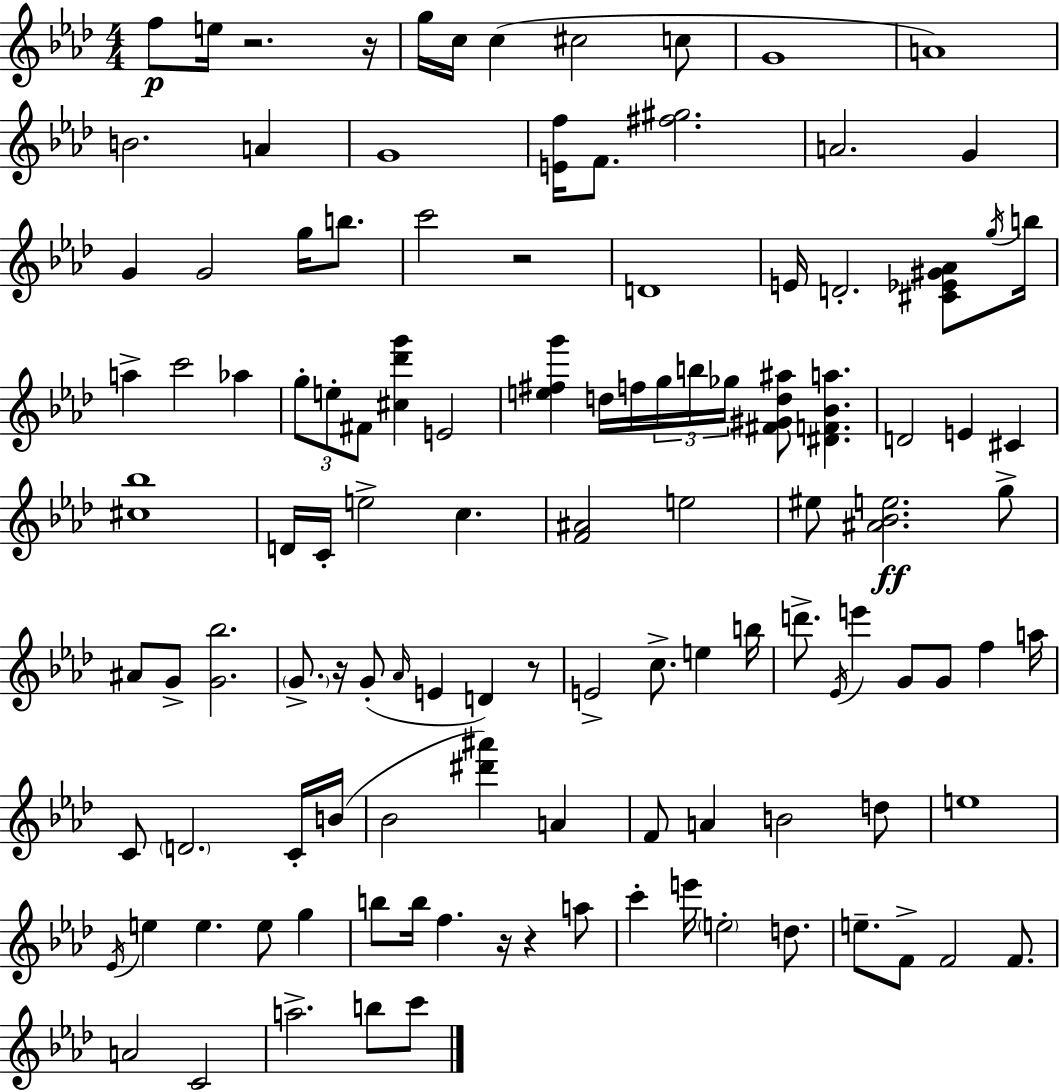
F5/e E5/s R/h. R/s G5/s C5/s C5/q C#5/h C5/e G4/w A4/w B4/h. A4/q G4/w [E4,F5]/s F4/e. [F#5,G#5]/h. A4/h. G4/q G4/q G4/h G5/s B5/e. C6/h R/h D4/w E4/s D4/h. [C#4,Eb4,G#4,Ab4]/e {G5/s} B5/s A5/q C6/h Ab5/q 3(G5/e E5/e F#4/e) [C#5,Db6,G6]/q E4/h [E5,F#5,G6]/q D5/s F5/s 3(G5/s B5/s Gb5/s) [F#4,G#4,D5,A#5]/e [D#4,F4,Bb4,A5]/q. D4/h E4/q C#4/q [C#5,Bb5]/w D4/s C4/s E5/h C5/q. [F4,A#4]/h E5/h E#5/e [A#4,Bb4,E5]/h. G5/e A#4/e G4/e [G4,Bb5]/h. G4/e. R/s G4/e {Ab4/s} E4/q D4/q R/e E4/h C5/e. E5/q B5/s D6/e. {Eb4/s} E6/q G4/e G4/e F5/q A5/s C4/e D4/h. C4/s B4/s Bb4/h [D#6,A#6]/q A4/q F4/e A4/q B4/h D5/e E5/w {Eb4/s} E5/q E5/q. E5/e G5/q B5/e B5/s F5/q. R/s R/q A5/e C6/q E6/s E5/h D5/e. E5/e. F4/e F4/h F4/e. A4/h C4/h A5/h. B5/e C6/e